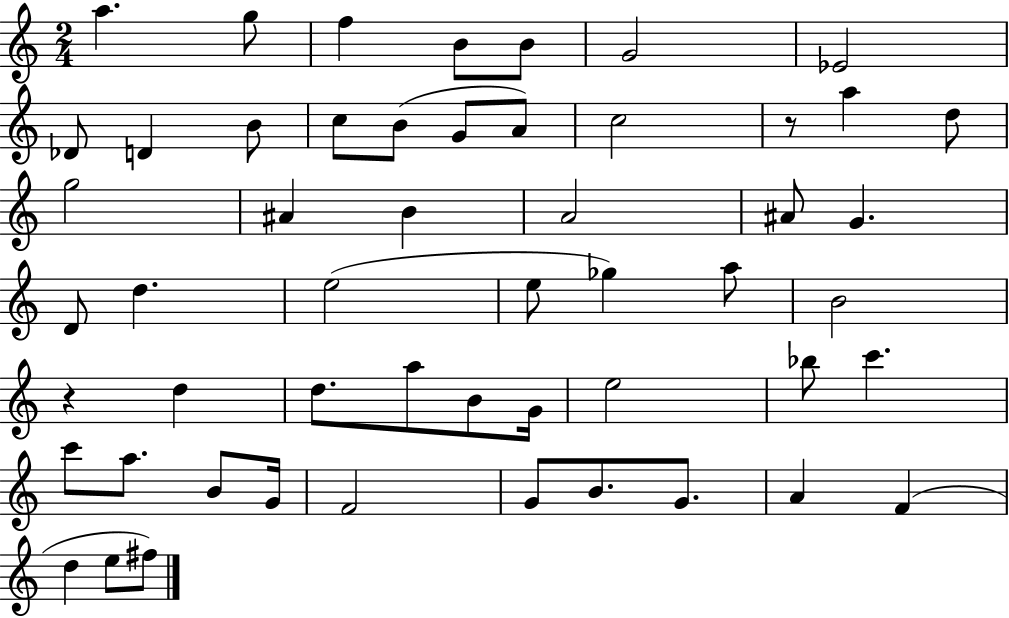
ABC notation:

X:1
T:
M:2/4
L:1/8
K:C
a3 g | f2 B B | G4 | _E4 |
_D =D2 B | c (B G A) | c4 | z a2 d |
g4 | ^A2 B2 | A4 | ^A G3 |
D d3 | (e4 | e _g2) a | B4 |
z2 d2 | d3/2 a B G/2 | e4 | _b c'3 |
c' a3/2 B G/2 | F4 | G B3/2 G3/2 | A2 (F2 |
d2 e ^f) |]